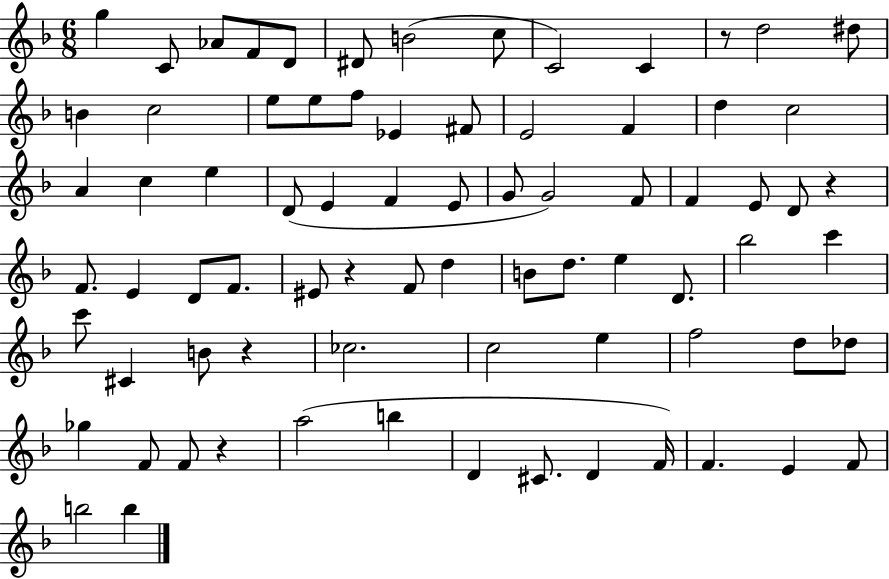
G5/q C4/e Ab4/e F4/e D4/e D#4/e B4/h C5/e C4/h C4/q R/e D5/h D#5/e B4/q C5/h E5/e E5/e F5/e Eb4/q F#4/e E4/h F4/q D5/q C5/h A4/q C5/q E5/q D4/e E4/q F4/q E4/e G4/e G4/h F4/e F4/q E4/e D4/e R/q F4/e. E4/q D4/e F4/e. E#4/e R/q F4/e D5/q B4/e D5/e. E5/q D4/e. Bb5/h C6/q C6/e C#4/q B4/e R/q Cb5/h. C5/h E5/q F5/h D5/e Db5/e Gb5/q F4/e F4/e R/q A5/h B5/q D4/q C#4/e. D4/q F4/s F4/q. E4/q F4/e B5/h B5/q